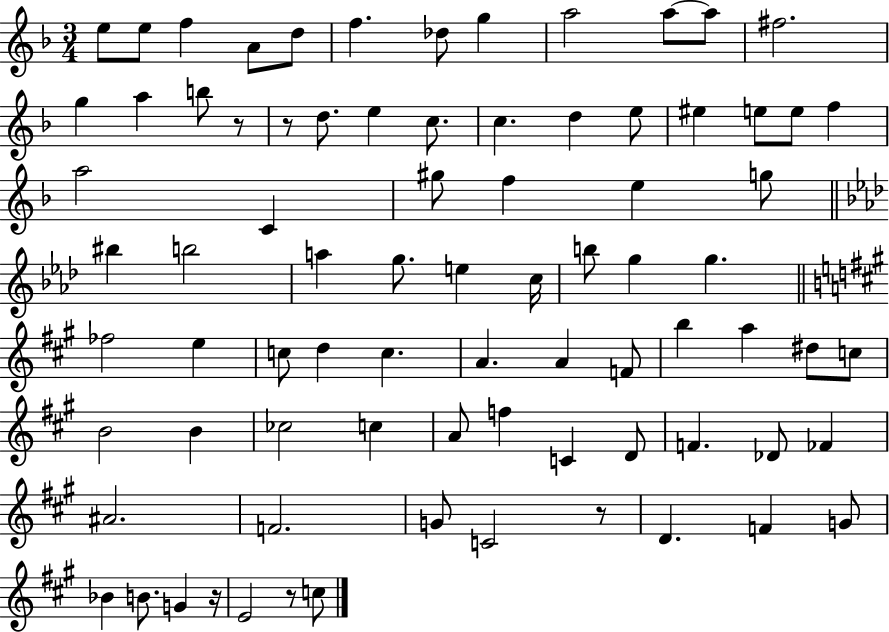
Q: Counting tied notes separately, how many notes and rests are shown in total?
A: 80